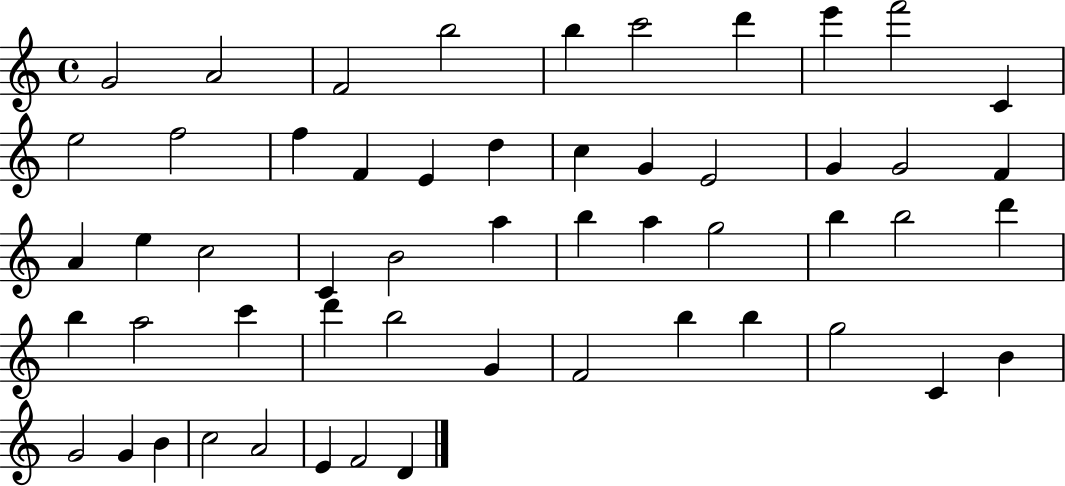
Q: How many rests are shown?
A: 0